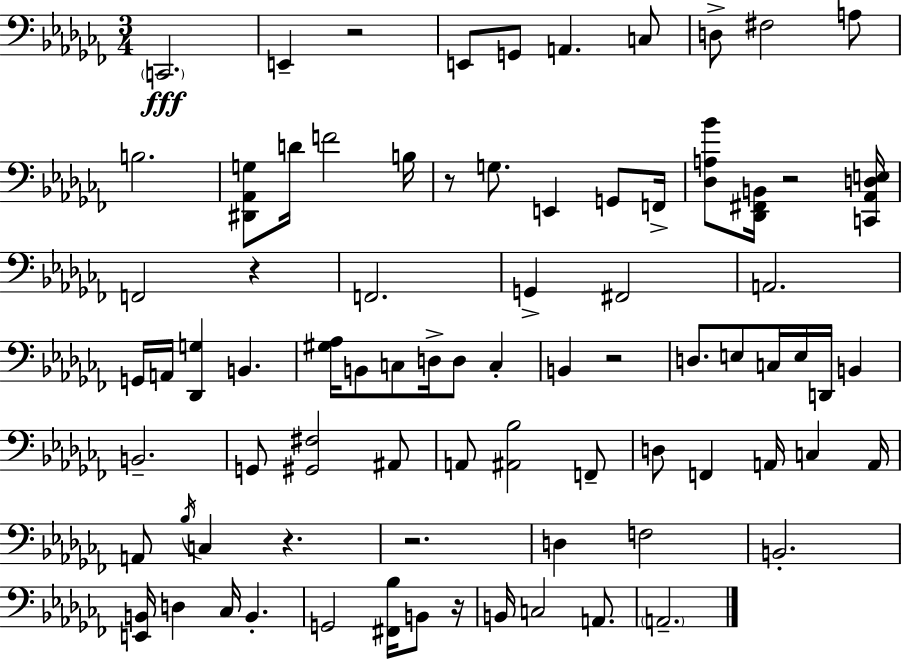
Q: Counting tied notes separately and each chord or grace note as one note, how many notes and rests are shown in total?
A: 80